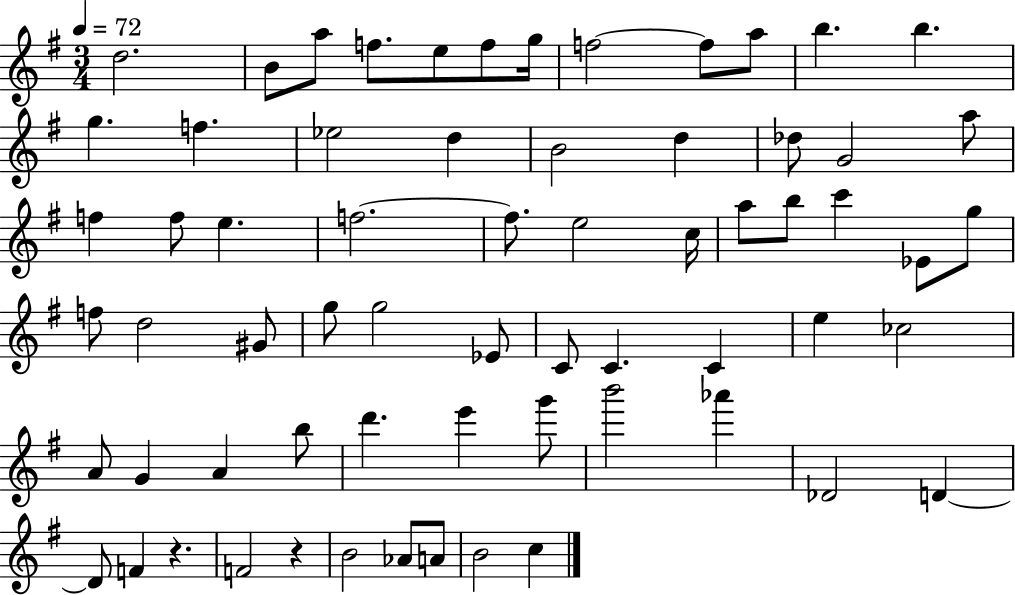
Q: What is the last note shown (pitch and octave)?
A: C5